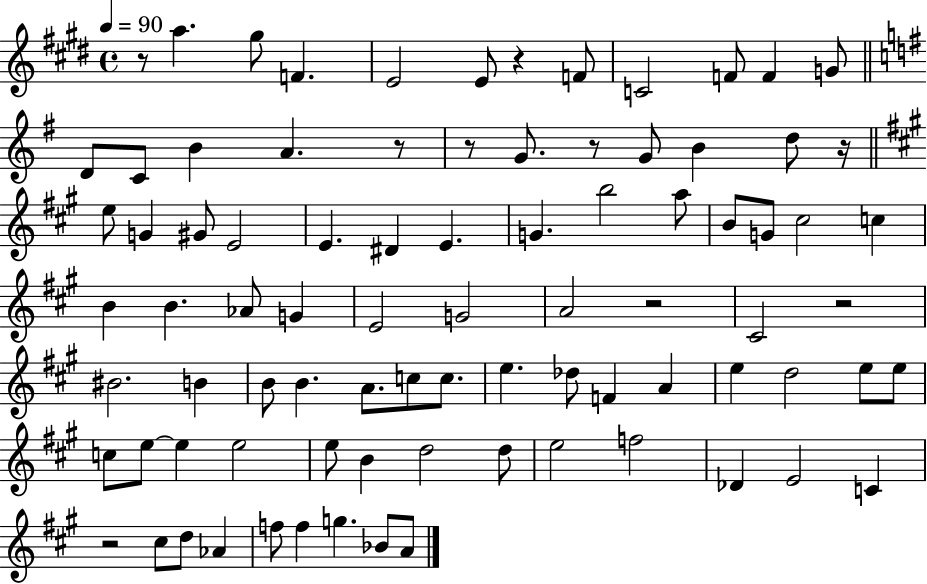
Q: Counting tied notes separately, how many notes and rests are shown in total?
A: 85